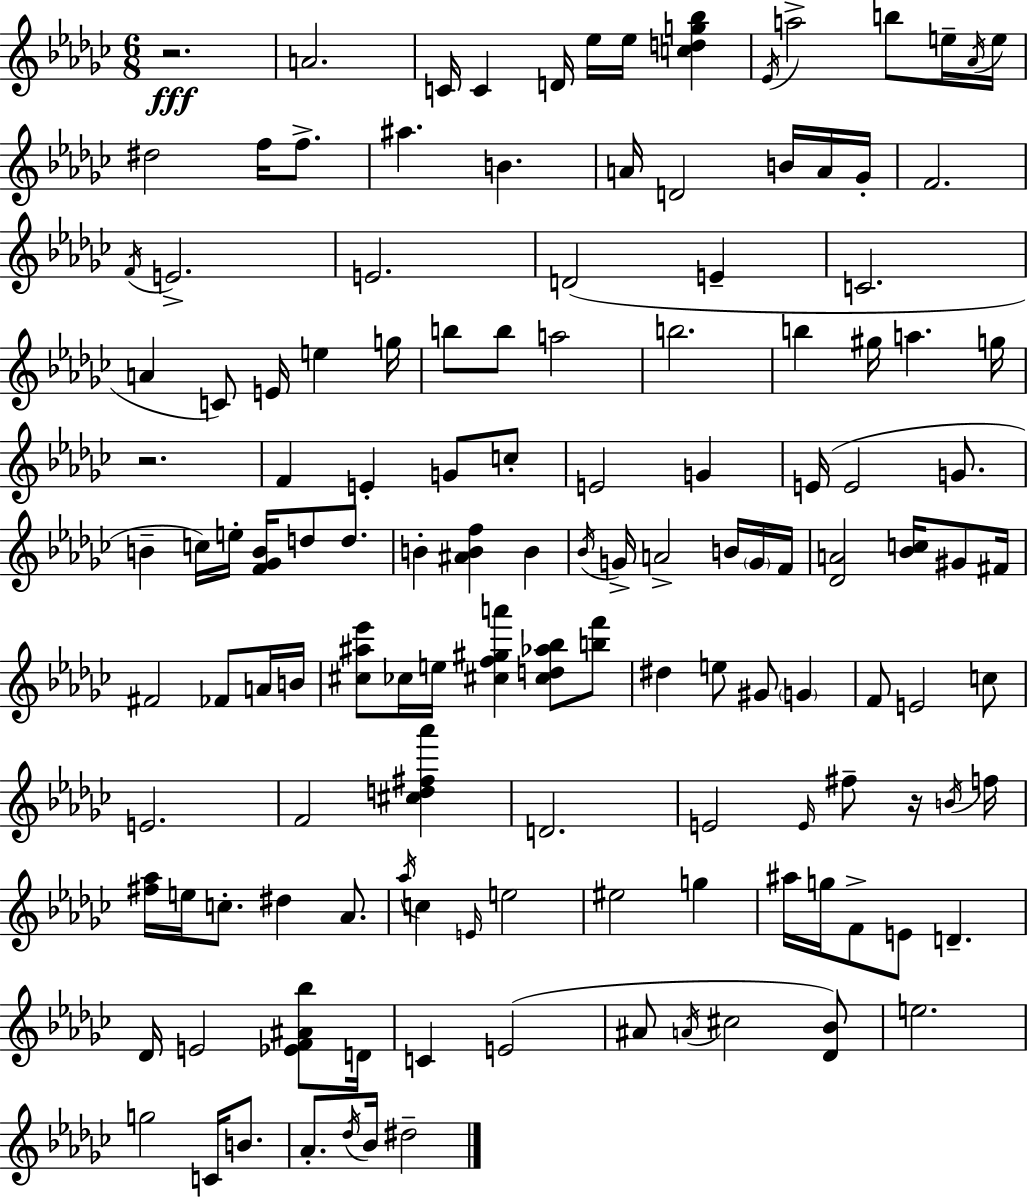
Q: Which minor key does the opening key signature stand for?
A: Eb minor